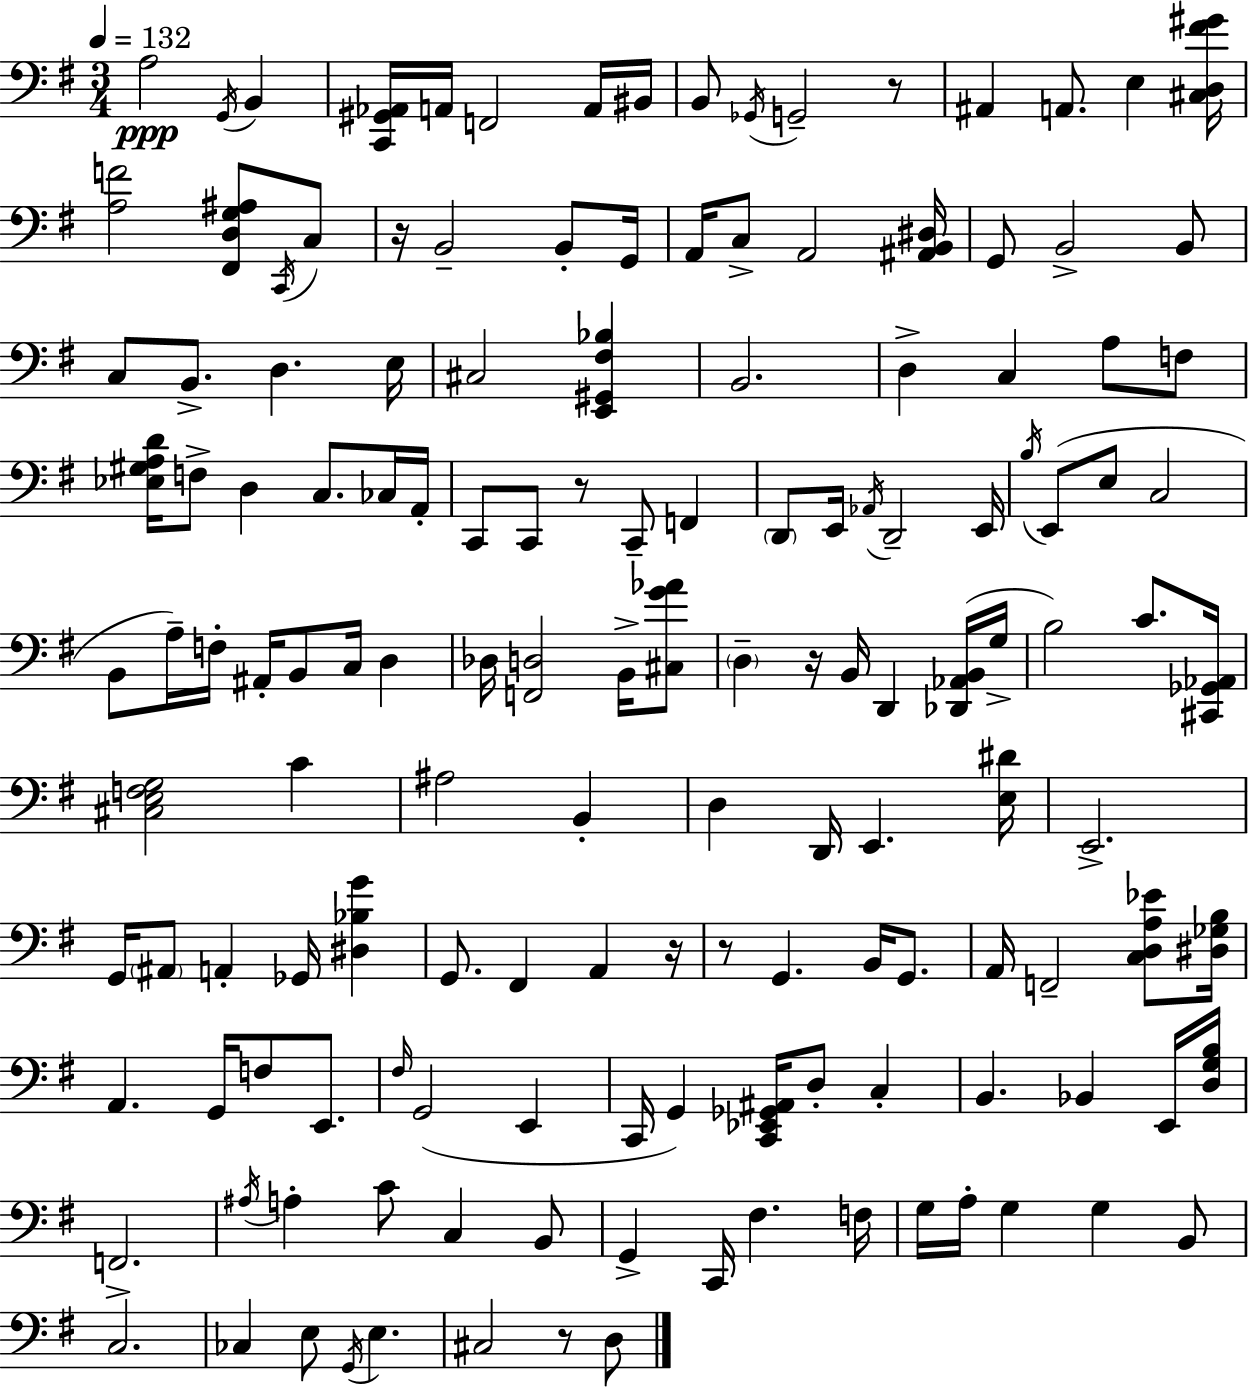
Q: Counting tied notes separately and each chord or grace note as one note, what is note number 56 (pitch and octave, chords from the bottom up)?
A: B3